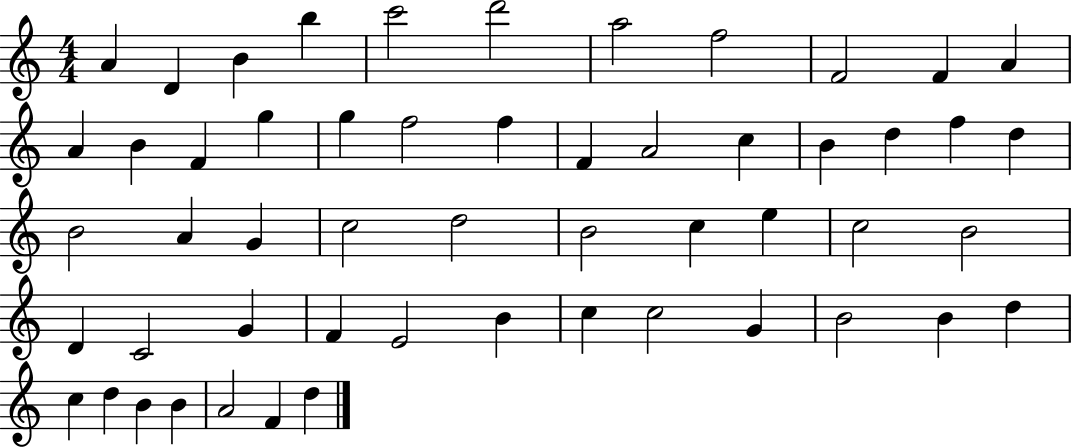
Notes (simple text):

A4/q D4/q B4/q B5/q C6/h D6/h A5/h F5/h F4/h F4/q A4/q A4/q B4/q F4/q G5/q G5/q F5/h F5/q F4/q A4/h C5/q B4/q D5/q F5/q D5/q B4/h A4/q G4/q C5/h D5/h B4/h C5/q E5/q C5/h B4/h D4/q C4/h G4/q F4/q E4/h B4/q C5/q C5/h G4/q B4/h B4/q D5/q C5/q D5/q B4/q B4/q A4/h F4/q D5/q